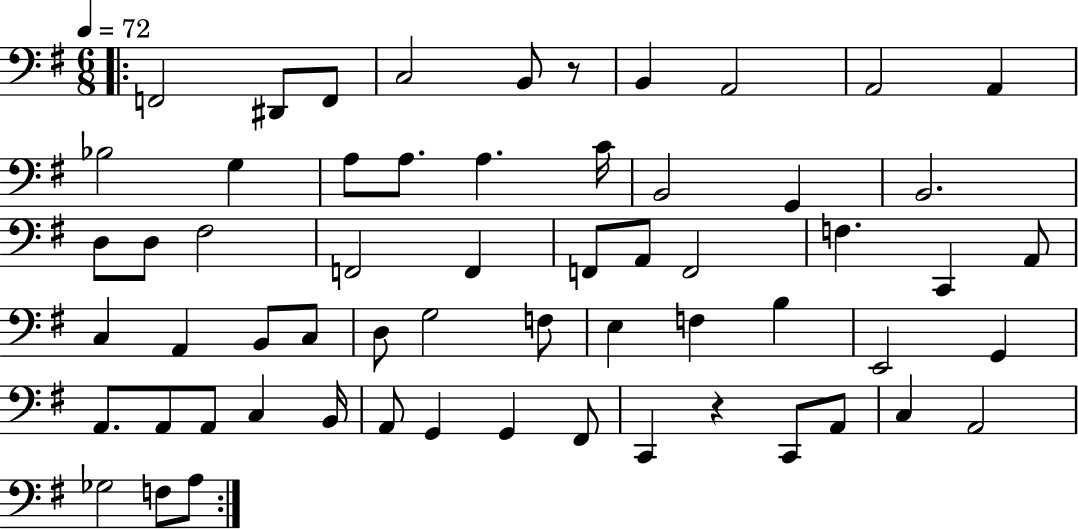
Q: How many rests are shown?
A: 2